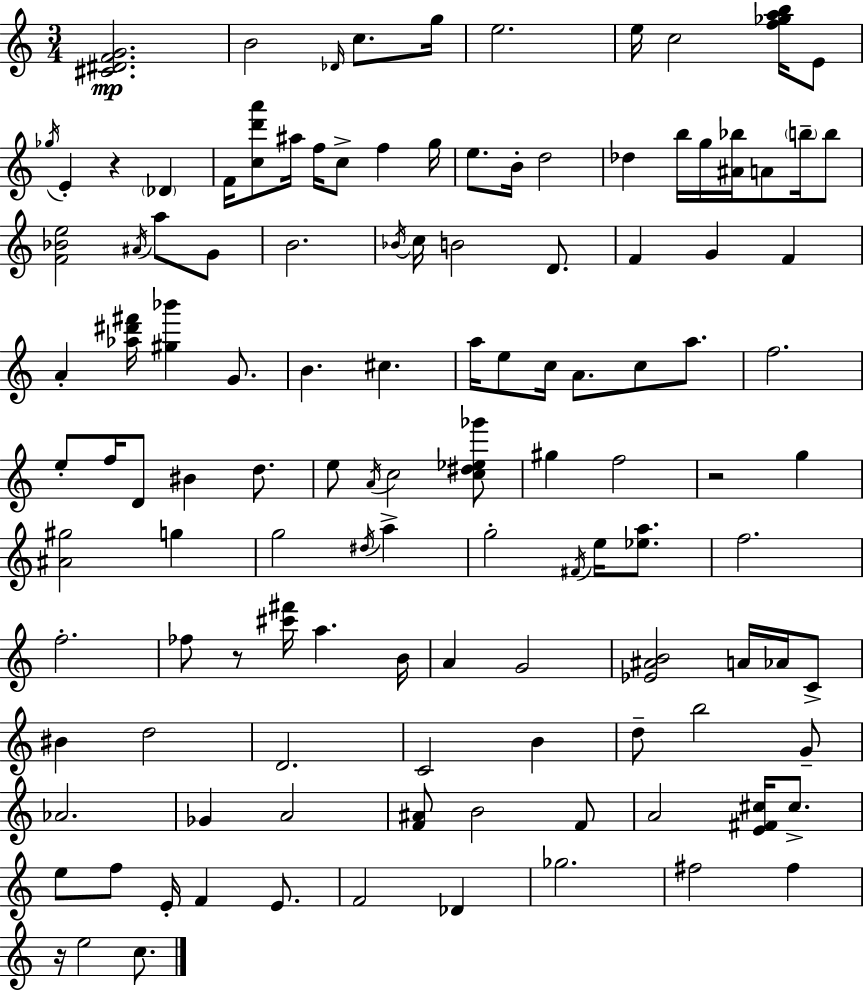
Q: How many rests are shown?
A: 4